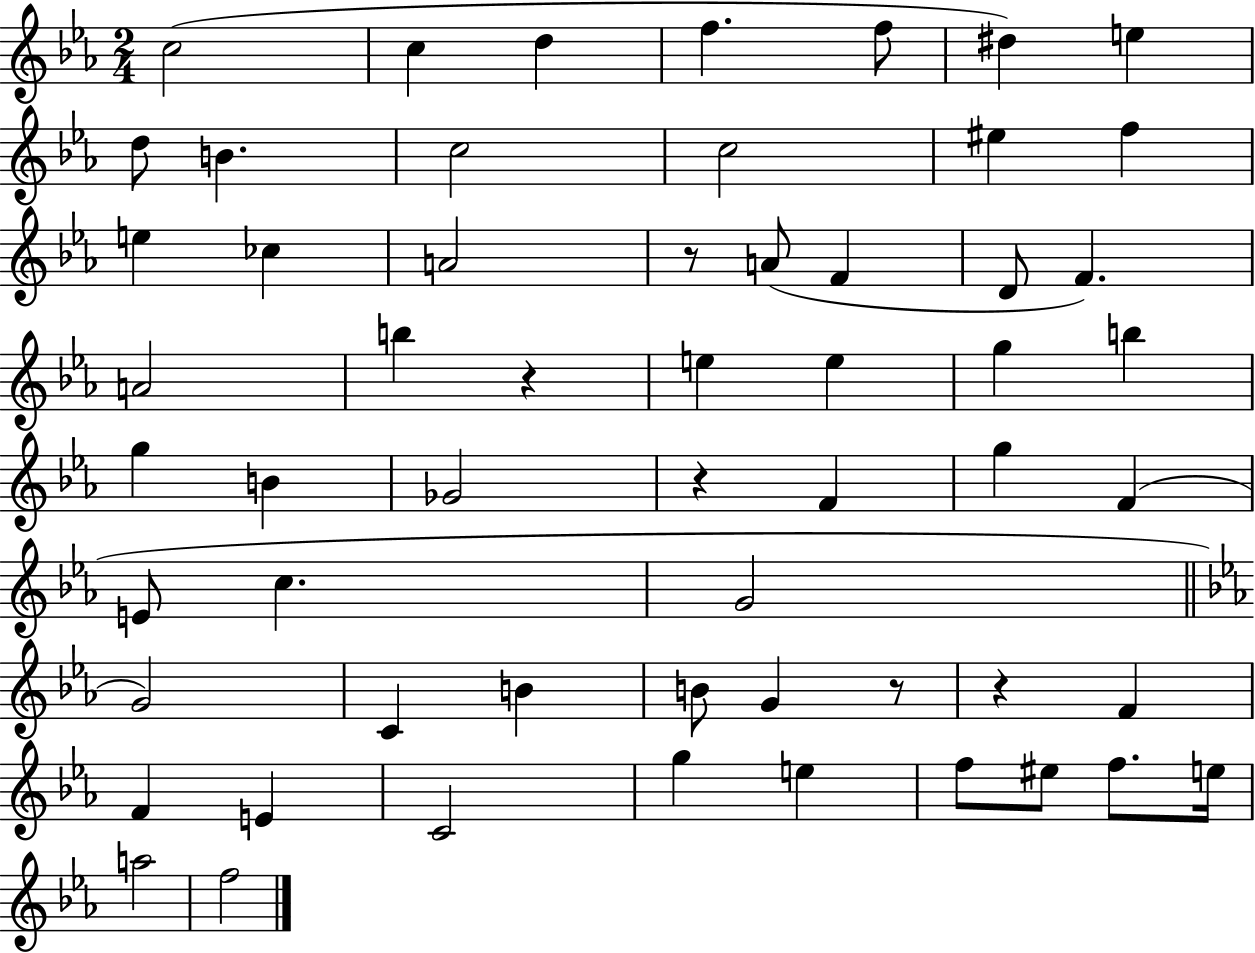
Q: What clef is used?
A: treble